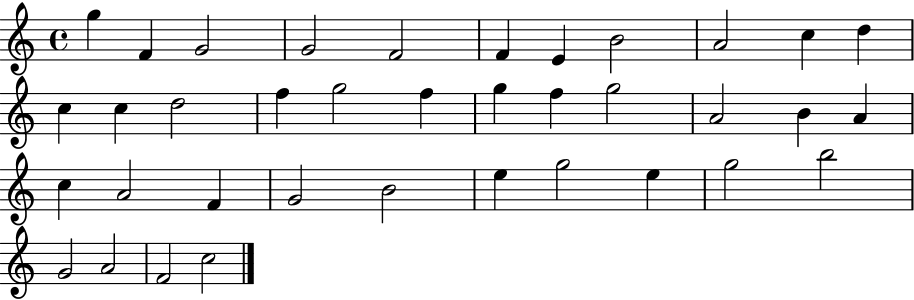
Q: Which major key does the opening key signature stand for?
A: C major